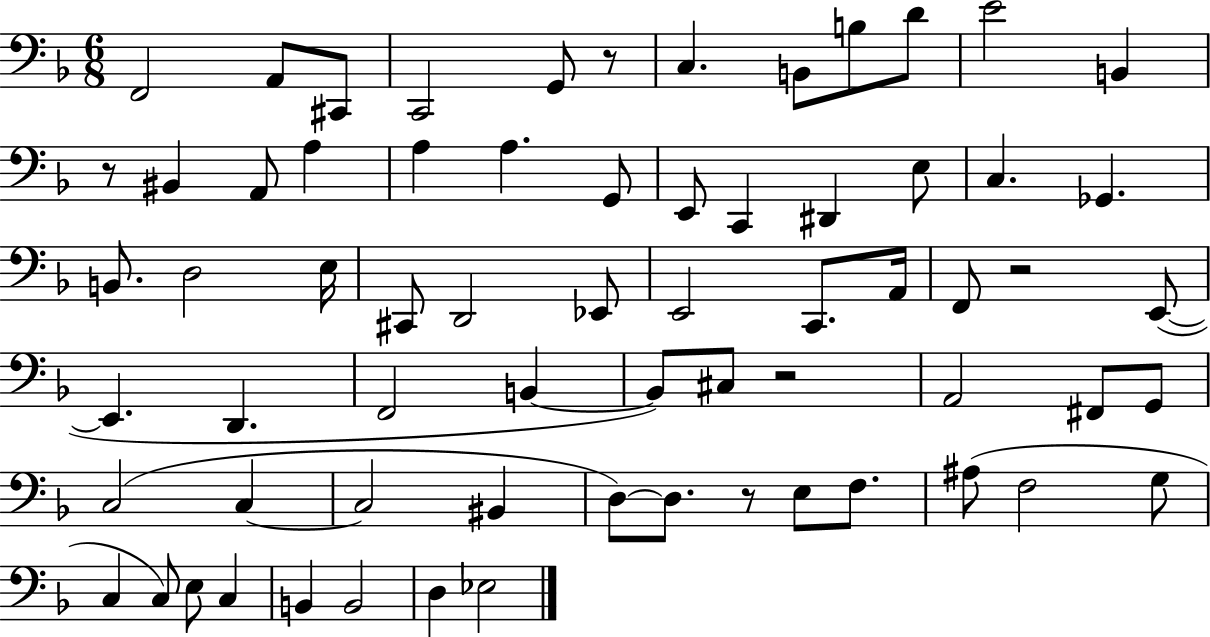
F2/h A2/e C#2/e C2/h G2/e R/e C3/q. B2/e B3/e D4/e E4/h B2/q R/e B#2/q A2/e A3/q A3/q A3/q. G2/e E2/e C2/q D#2/q E3/e C3/q. Gb2/q. B2/e. D3/h E3/s C#2/e D2/h Eb2/e E2/h C2/e. A2/s F2/e R/h E2/e E2/q. D2/q. F2/h B2/q B2/e C#3/e R/h A2/h F#2/e G2/e C3/h C3/q C3/h B#2/q D3/e D3/e. R/e E3/e F3/e. A#3/e F3/h G3/e C3/q C3/e E3/e C3/q B2/q B2/h D3/q Eb3/h